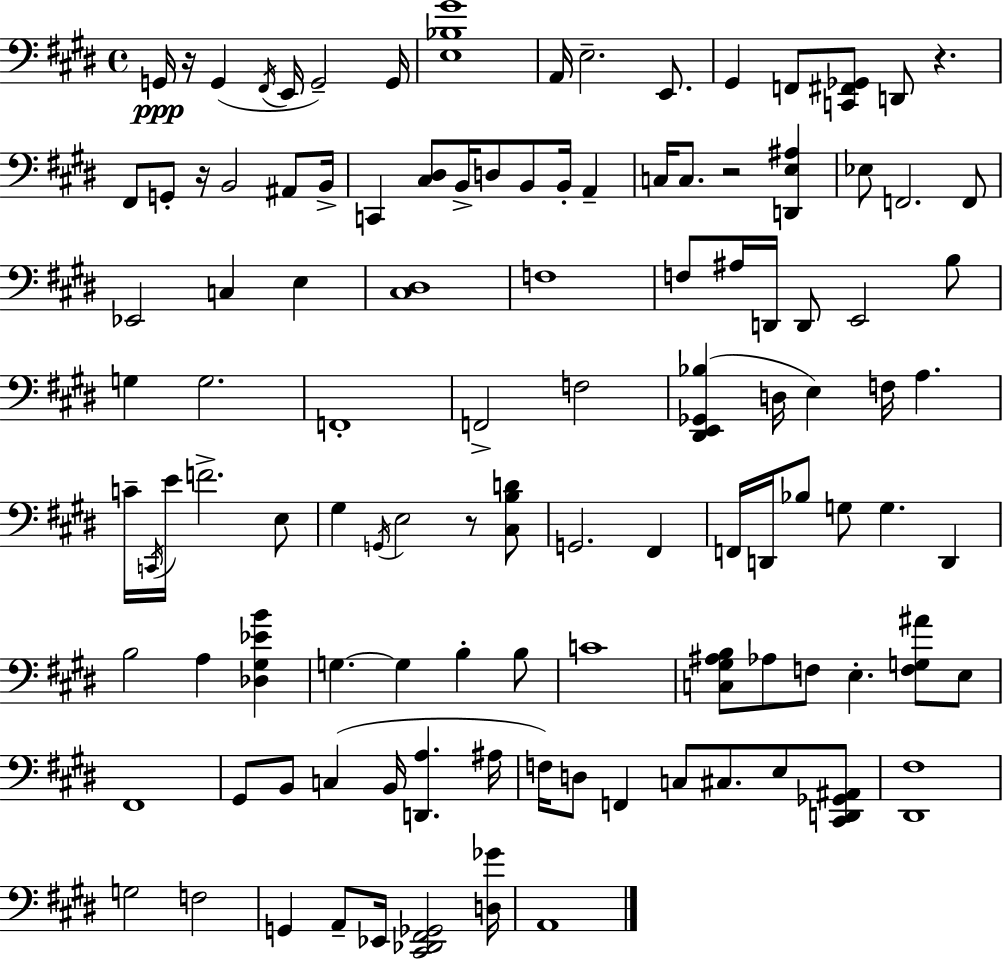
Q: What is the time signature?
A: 4/4